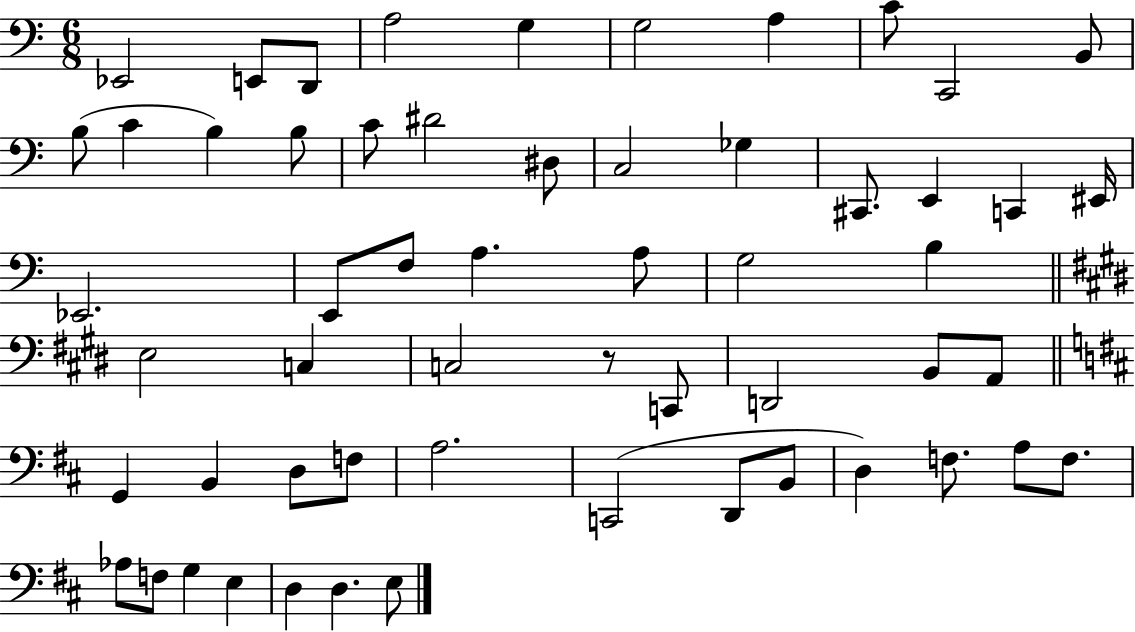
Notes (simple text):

Eb2/h E2/e D2/e A3/h G3/q G3/h A3/q C4/e C2/h B2/e B3/e C4/q B3/q B3/e C4/e D#4/h D#3/e C3/h Gb3/q C#2/e. E2/q C2/q E#2/s Eb2/h. E2/e F3/e A3/q. A3/e G3/h B3/q E3/h C3/q C3/h R/e C2/e D2/h B2/e A2/e G2/q B2/q D3/e F3/e A3/h. C2/h D2/e B2/e D3/q F3/e. A3/e F3/e. Ab3/e F3/e G3/q E3/q D3/q D3/q. E3/e